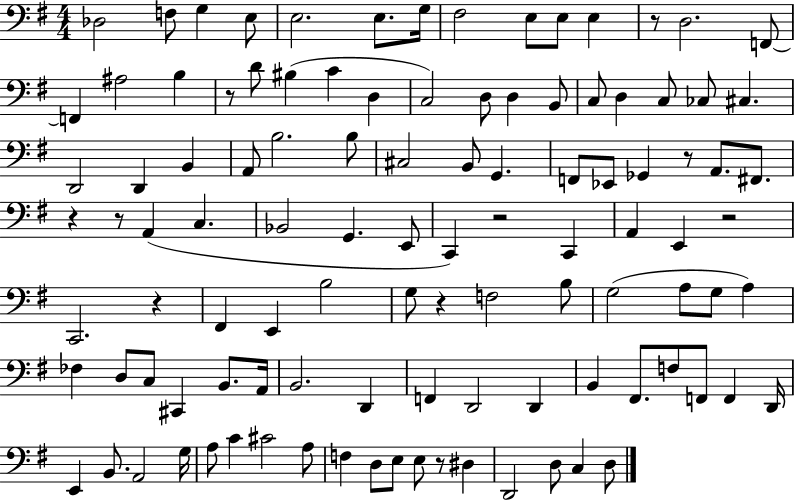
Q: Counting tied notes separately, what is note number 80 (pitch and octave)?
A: D2